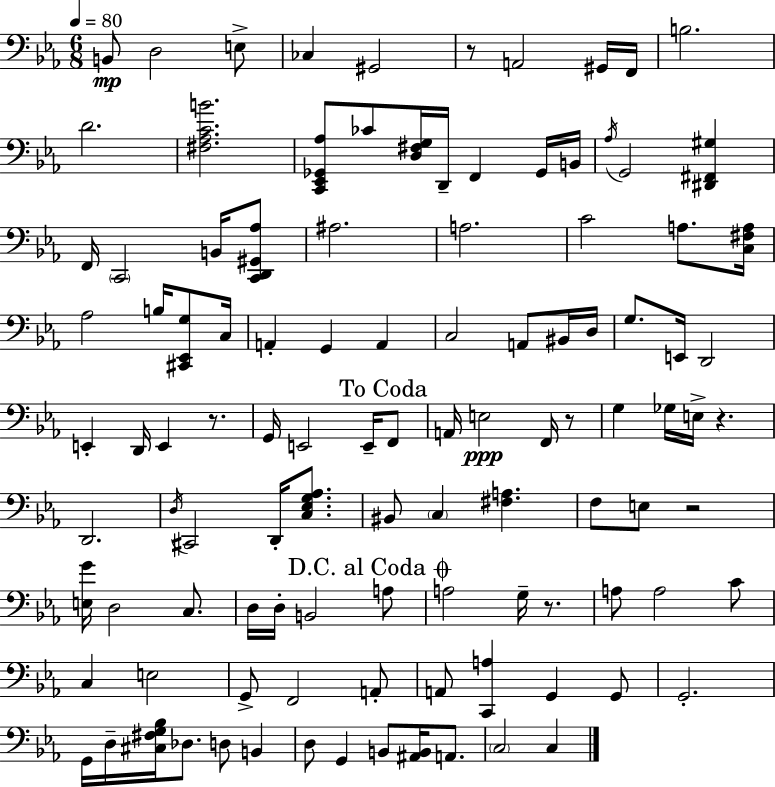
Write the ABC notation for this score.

X:1
T:
M:6/8
L:1/8
Q:1/4=80
K:Eb clef=bass
!mp!=B,, D,4 !accent!=E, | _C,2 ^G,,4 | z =A,,4 ^G,,/2 F,,/2 | =B,6 |
D6 | [^F,A,C=B]6 | [C,,E,,_G,,A,] _C [D,^F,=G,]/2 !tenuto!D,,/2 =F,,2 _G,,/2 =B,,/2 | {/A,/2} G,,4 [^D,,^F,,^G,]2 |
F,,/2 C,,4 =B,,/2 [C,,D,,^G,,A,] | ^A,6 | =A,6 | C4 =A,3/2 [C,^F,=A,]/2 |
A,4 =B,/2 [^C,,E,,G,] =C,/2 | .=A,,2 G,,2 =A,,2 | C,4 =A,, ^B,,/2 D,/2 | G,3/2 =E,,/2 D,,4 |
.=E,,2 D,,/2 =E,,2 z3/2 | G,,/2 =E,,4 !tenuto!=E,,/2 F,, "^To Coda"| =A,,/2 !ppp!=E,4 F,,/2 z | G,2 _G,/2 !accent!=E,/2 z3 |
D,,6 | {/D,/2} ^C,,4 .D,,/2 [=C,E,G,A,]3/2 | ^B,, C,2 [^F,=A,]3 | F, =E, z4 |
[=E,G]/2 D,4 C,3/2 | D,/2 .D,/2 =B,,4 =A, "^D.C. al Coda"| !coda!=A,4 !tenuto!G,/2 z3/2 | =A, =A,4 C |
C,2 =E,4 | !accent!G,, F,,4 .=A,, | =A,, [C,,=A,]2 G,,2 G,, | .G,,6 |
G,,/2 !tenuto!D,/2 [^C,^F,G,B,]/2 _D,3/2 =D, =B,,2 | D, G,,2 =B,, [^A,,=B,,]/2 =A,,3/2 | C,4 C,2 |]